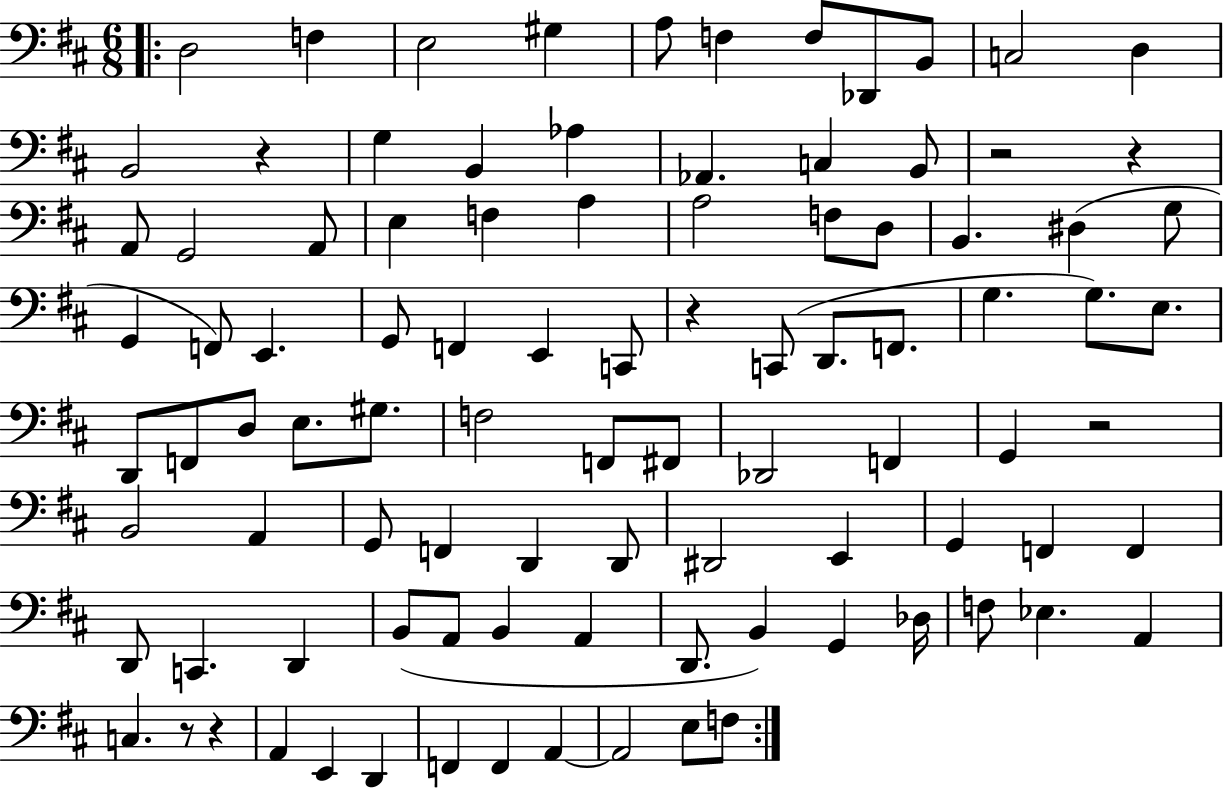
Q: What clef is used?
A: bass